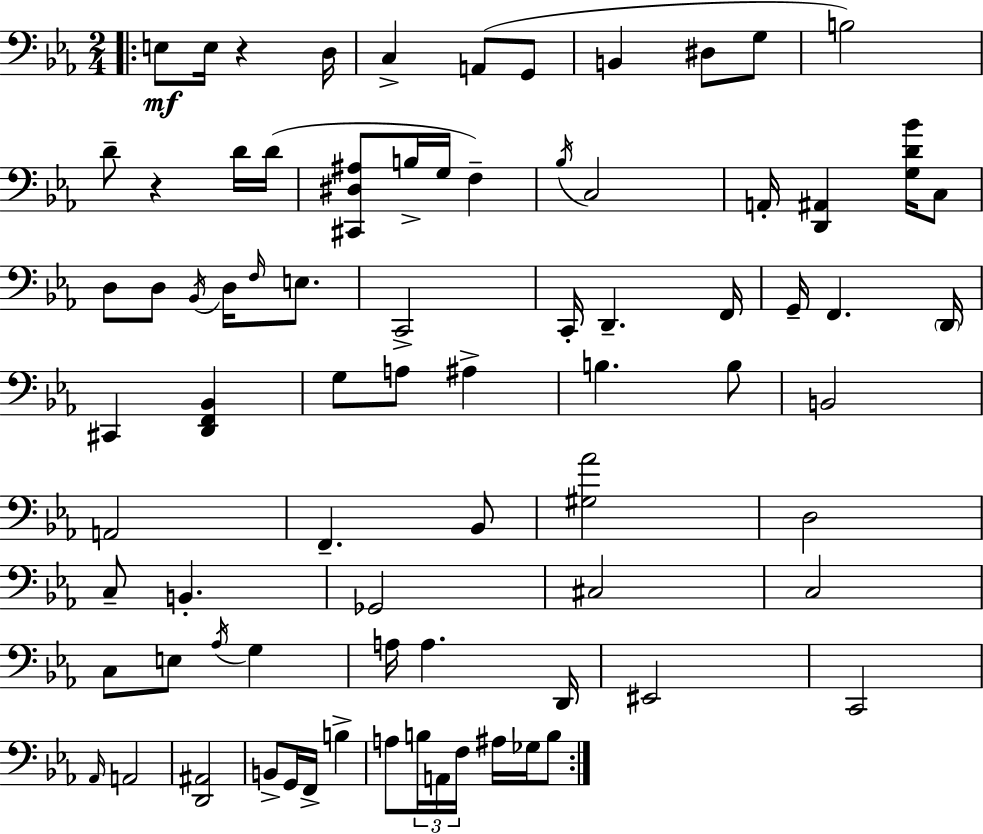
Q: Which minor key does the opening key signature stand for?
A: C minor